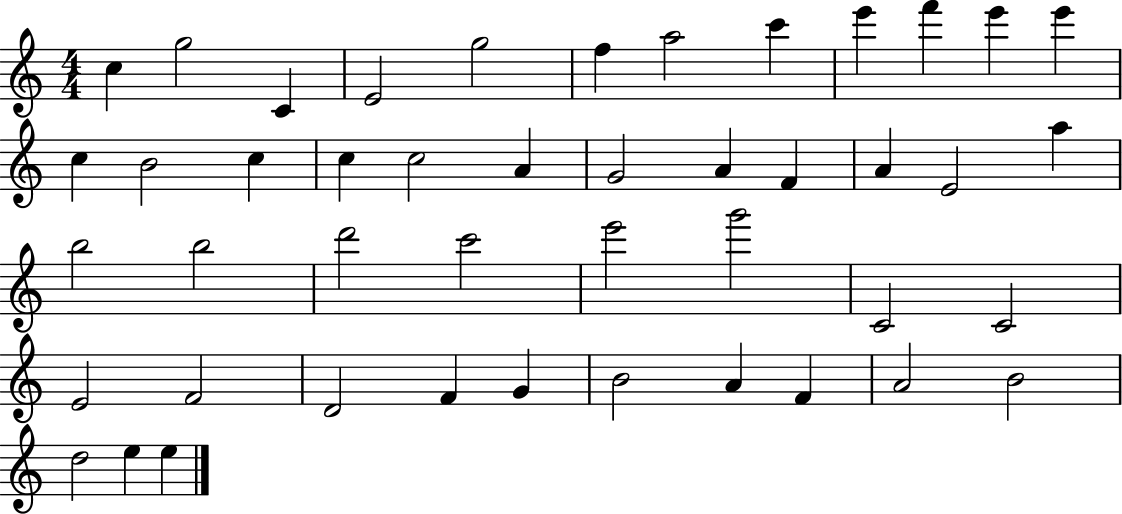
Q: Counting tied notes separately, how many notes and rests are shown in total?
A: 45